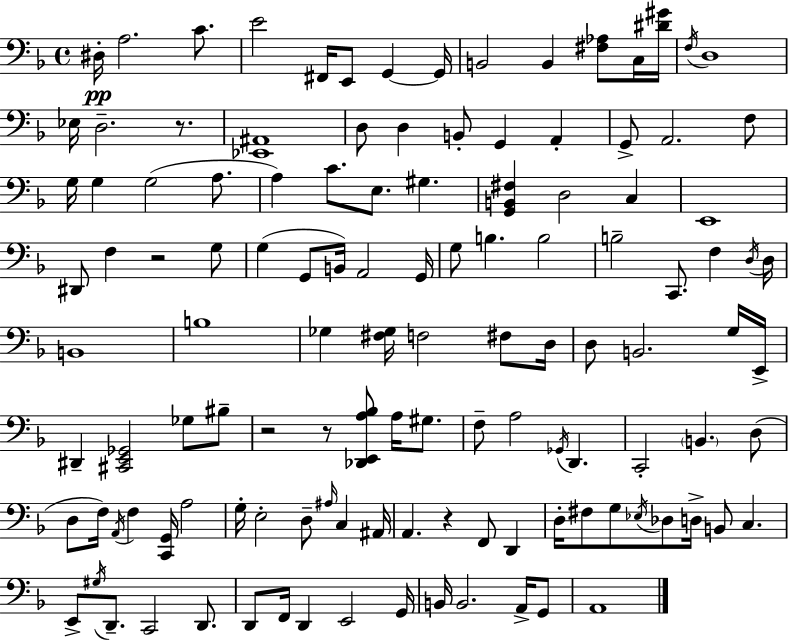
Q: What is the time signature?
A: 4/4